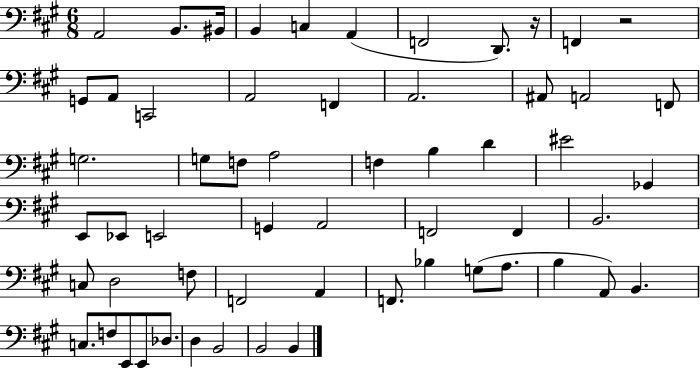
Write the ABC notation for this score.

X:1
T:
M:6/8
L:1/8
K:A clef=bass
A,,4 B,,3/2 ^B,,/2 | B,,2 =C,2 (A,,2 | =F,,4 D,,3/2) z/2 | =F,,2 z4 |
=G,, A,, =C,,4 | A,,4 =F,,2 | A,,6 | ^A,, =A,,4 =F,, |
=G,6 | =G, =F, A,4 | =F,2 B,2 D2 | ^E4 _G,,2 |
E,, _E,, =E,,4 | =G,,2 A,,4 | =F,,4 =F,,2 | B,,6 |
=C, D,4 =F, | =F,,4 A,,2 | =F,,3/2 _B,2 (=G, A,3/2 | B,2 A,,) B,,3 |
=C,3/2 =F, E,, E,, _D,3/2 | D,2 B,,4 | B,,4 B,,2 |]